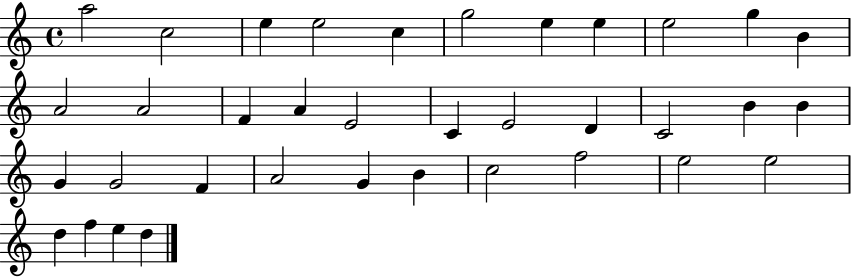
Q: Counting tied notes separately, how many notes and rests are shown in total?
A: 36